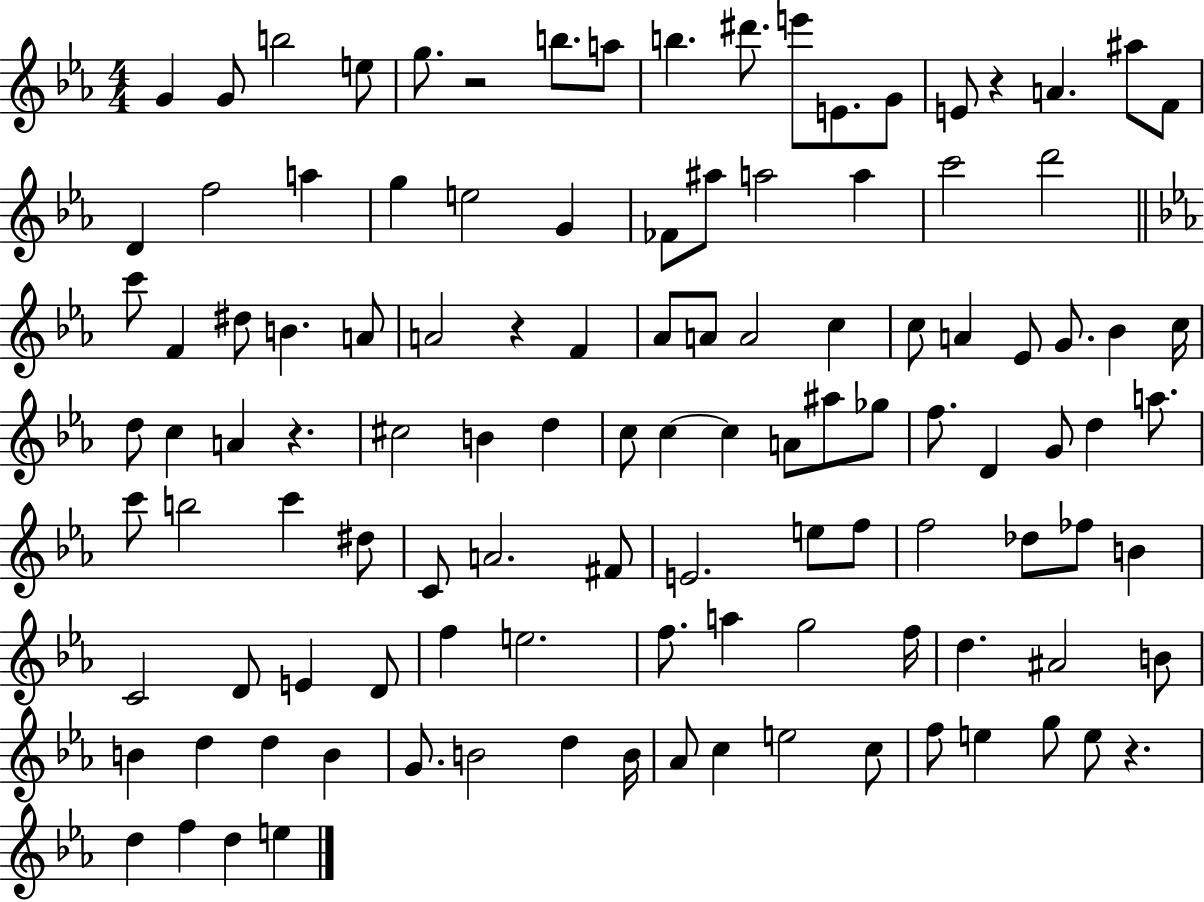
G4/q G4/e B5/h E5/e G5/e. R/h B5/e. A5/e B5/q. D#6/e. E6/e E4/e. G4/e E4/e R/q A4/q. A#5/e F4/e D4/q F5/h A5/q G5/q E5/h G4/q Fb4/e A#5/e A5/h A5/q C6/h D6/h C6/e F4/q D#5/e B4/q. A4/e A4/h R/q F4/q Ab4/e A4/e A4/h C5/q C5/e A4/q Eb4/e G4/e. Bb4/q C5/s D5/e C5/q A4/q R/q. C#5/h B4/q D5/q C5/e C5/q C5/q A4/e A#5/e Gb5/e F5/e. D4/q G4/e D5/q A5/e. C6/e B5/h C6/q D#5/e C4/e A4/h. F#4/e E4/h. E5/e F5/e F5/h Db5/e Fb5/e B4/q C4/h D4/e E4/q D4/e F5/q E5/h. F5/e. A5/q G5/h F5/s D5/q. A#4/h B4/e B4/q D5/q D5/q B4/q G4/e. B4/h D5/q B4/s Ab4/e C5/q E5/h C5/e F5/e E5/q G5/e E5/e R/q. D5/q F5/q D5/q E5/q